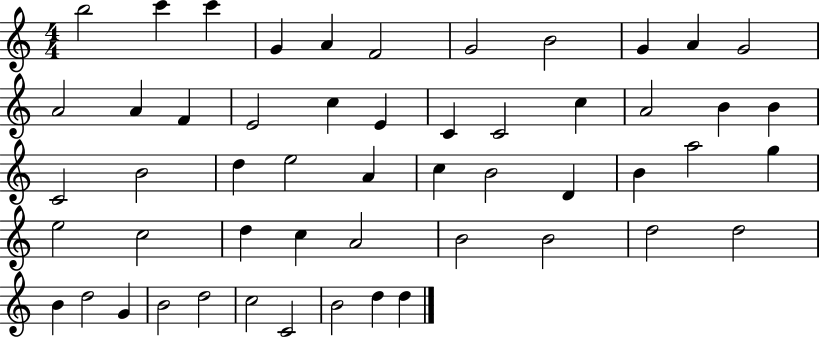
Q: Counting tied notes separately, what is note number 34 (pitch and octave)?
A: G5